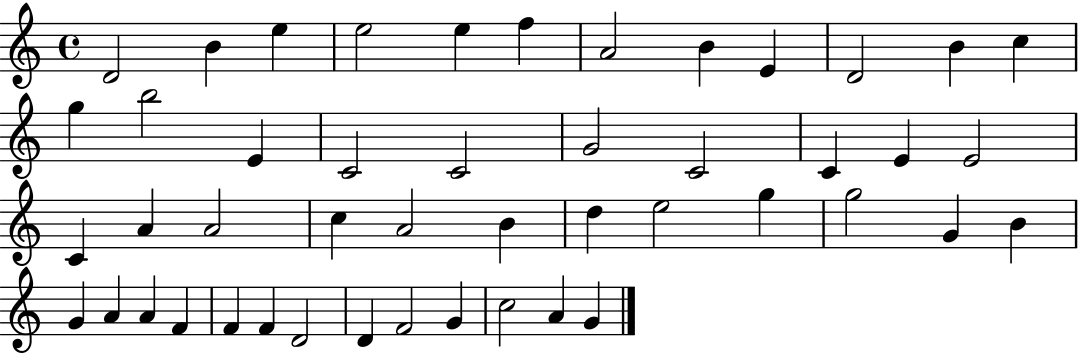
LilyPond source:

{
  \clef treble
  \time 4/4
  \defaultTimeSignature
  \key c \major
  d'2 b'4 e''4 | e''2 e''4 f''4 | a'2 b'4 e'4 | d'2 b'4 c''4 | \break g''4 b''2 e'4 | c'2 c'2 | g'2 c'2 | c'4 e'4 e'2 | \break c'4 a'4 a'2 | c''4 a'2 b'4 | d''4 e''2 g''4 | g''2 g'4 b'4 | \break g'4 a'4 a'4 f'4 | f'4 f'4 d'2 | d'4 f'2 g'4 | c''2 a'4 g'4 | \break \bar "|."
}